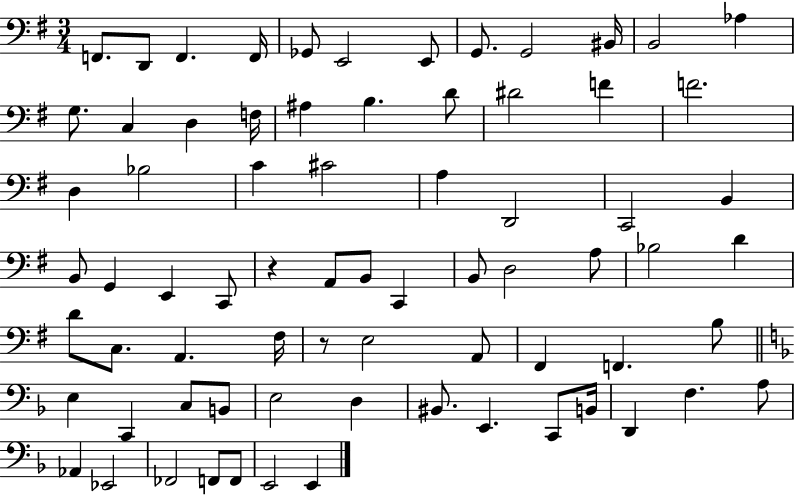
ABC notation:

X:1
T:
M:3/4
L:1/8
K:G clef=bass
=F,,3/2 D,, =F,,3 =F,,/2 | _G,, E,,4 E,, | G,,3/2 G,,4 ^B,,/2 | B,,4 _A,2 |
G,3/2 C,2 D,2 =F,/2 | ^A,2 B,3 D | ^D4 =F2 | =F6 |
D,2 _B,4 | C2 ^C4 | A,2 D,,4 | C,,4 B,,2 |
B,, G,,2 E,,2 C,, | z2 A,, B,, C,,2 | B,, D,4 A, | _B,4 D2 |
D C,3/2 A,,3 F,/2 | z E,4 A,, | F,,2 =F,,3 B, ||
K:F clef=bass
E,2 C,,2 C, =B,, | E,4 D,2 | ^B,,3/2 E,,3 C,, =B,,/2 | D,,2 F,3 A, |
_A,,2 _E,,4 | _F,,4 =F,, =F,, | E,,4 E,,2 |]